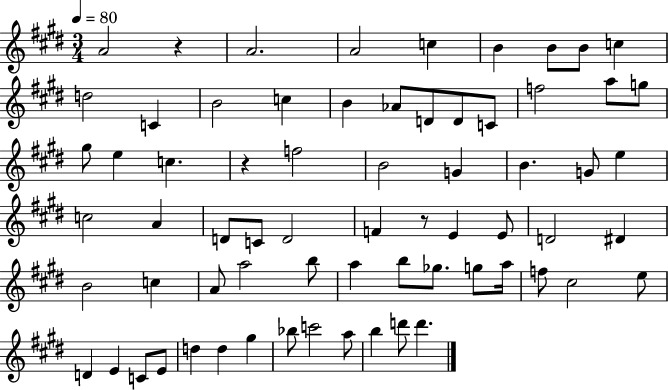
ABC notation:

X:1
T:
M:3/4
L:1/8
Q:1/4=80
K:E
A4 z2 | A6 | A4 =c2 | B2 B B =c2 |
=d4 =C2 | B4 =c2 | B2 _A =D =D =C | =f4 a =g |
g e2 =c3 | z2 =f4 | B4 =G2 | B3 =G e2 |
=c4 A2 | =D =C =D4 | =F2 z E2 E | =D4 ^D2 |
B4 =c2 | A a4 b | a2 b _g3/2 =g a/2 | =f c4 e |
=D2 E2 =C E | =d2 =d2 g2 | _b =c'4 a | b2 =d' =d'3 |]